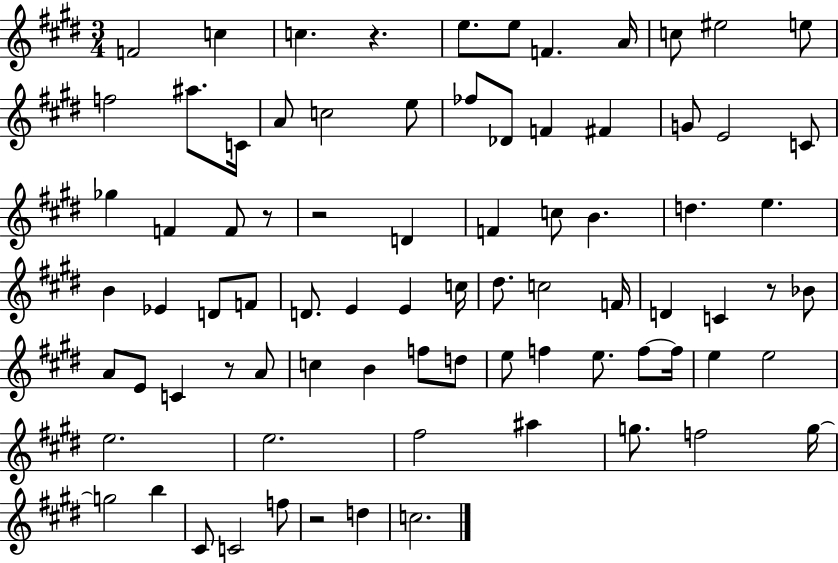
X:1
T:
M:3/4
L:1/8
K:E
=F4 =c2 | =c3 z3 | e3/2 e =F3 A/2 | =c ^e4 =e |
=f4 ^a3/2 =C/2 | A =c4 e | _f _D =F2 ^F2 | =G E4 =C |
_g2 =F2 =F z | z4 =D2 | =F2 =c B3 | =d3 e3 |
B2 _E2 =D =F | =D3/2 E2 E2 =c/2 | d3/2 =c4 =F/2 | =D2 =C2 z _B |
A E =C2 z A | =c2 B2 =f =d | e =f2 e3/2 =f- =f/2 | e2 e4 |
e6 | e6 | f4 ^a2 | =g3/2 =f4 =g/2- |
=g4 b2 | C =C4 =f | z4 =d2 | =c6 |]